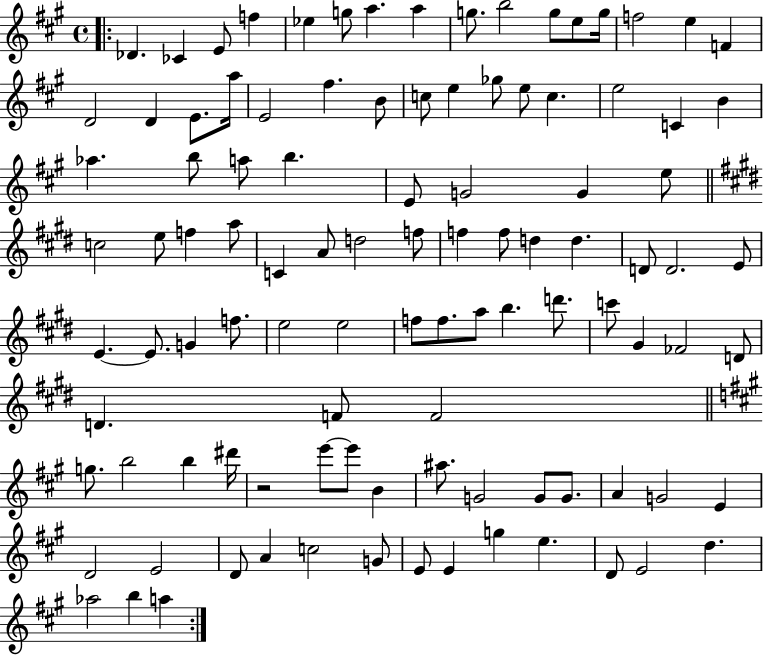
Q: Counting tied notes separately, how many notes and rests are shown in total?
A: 103